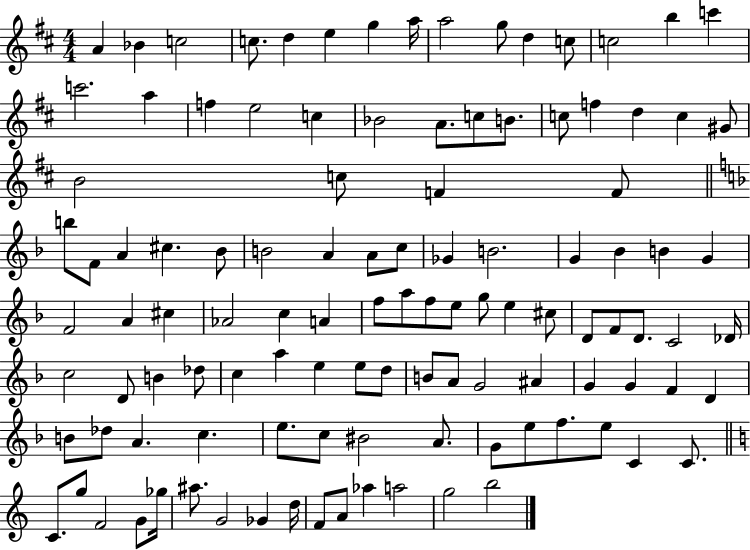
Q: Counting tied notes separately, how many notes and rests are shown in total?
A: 112